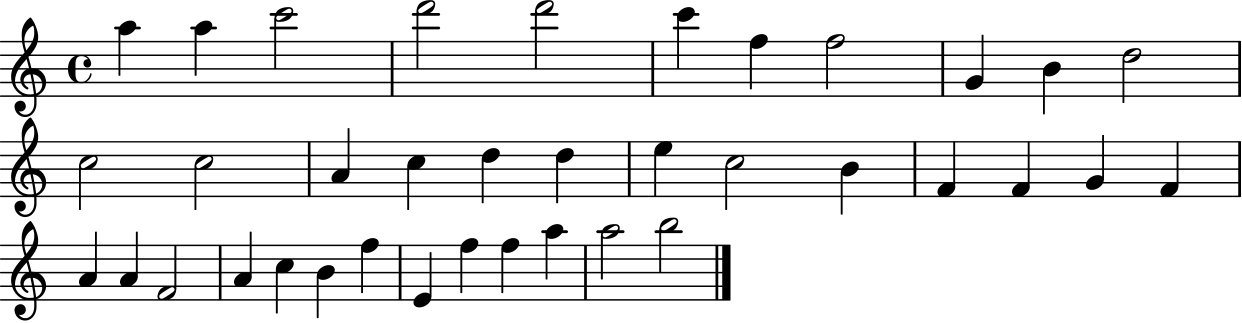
A5/q A5/q C6/h D6/h D6/h C6/q F5/q F5/h G4/q B4/q D5/h C5/h C5/h A4/q C5/q D5/q D5/q E5/q C5/h B4/q F4/q F4/q G4/q F4/q A4/q A4/q F4/h A4/q C5/q B4/q F5/q E4/q F5/q F5/q A5/q A5/h B5/h